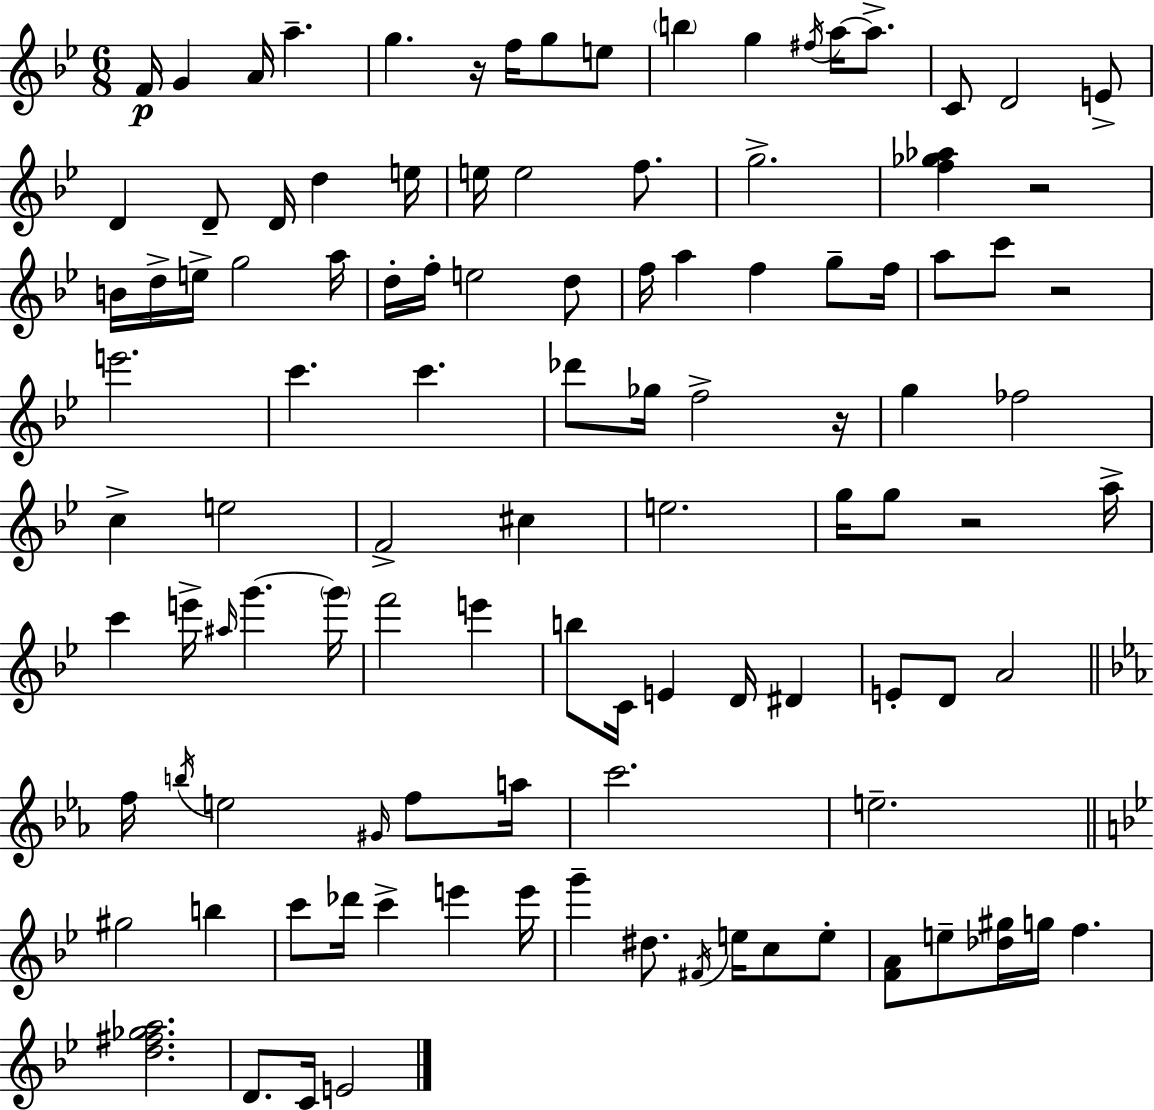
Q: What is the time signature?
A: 6/8